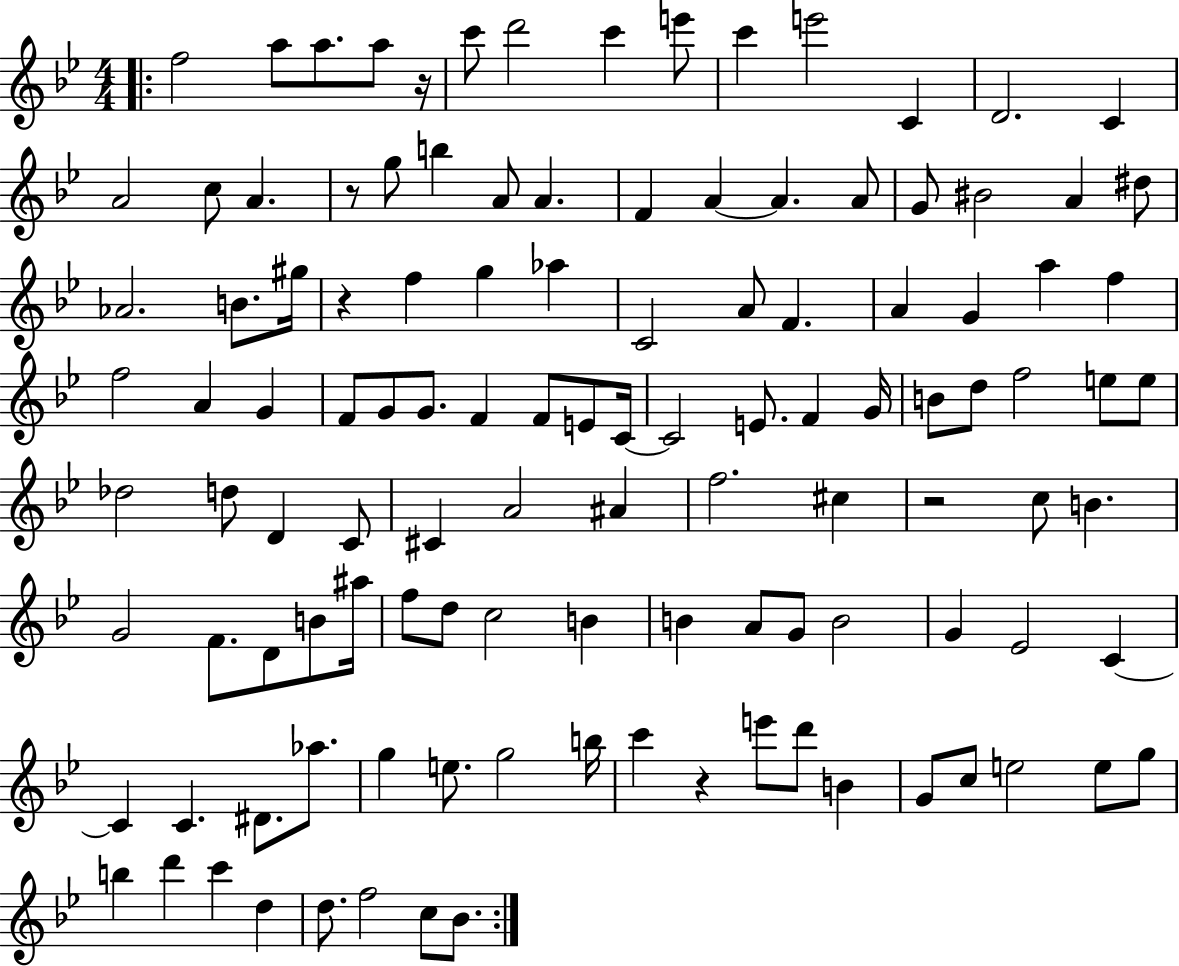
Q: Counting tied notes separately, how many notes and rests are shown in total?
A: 117